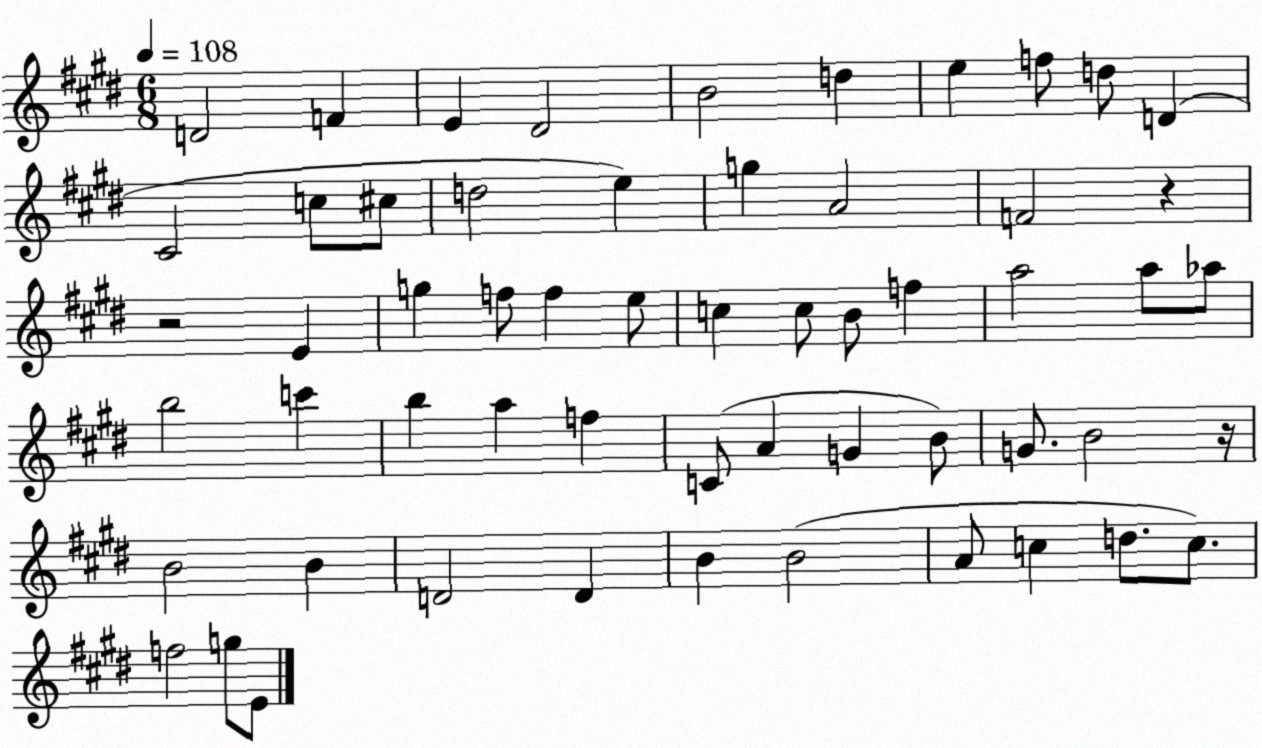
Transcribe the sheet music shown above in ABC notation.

X:1
T:
M:6/8
L:1/8
Q:1/4=108
K:E
=D4 =F2 | E2 D4 | B4 =d2 | e2 =f =d (=D2 |
C4 =c ^c | =d4 e2) | =g2 A4 | =F4 z2 |
z4 E2 | =g2 =f =f2 e | =c2 =c B =f2 | a4 a _a |
b4 =c'2 | b2 a2 =f2 | (=C A2 =G2 B) | =G3/2 B4 z/2 |
B4 B2 | =D4 =D2 | B2 (B4 | A =c2 =d3/2 =c3/2) |
=f4 =g E |]